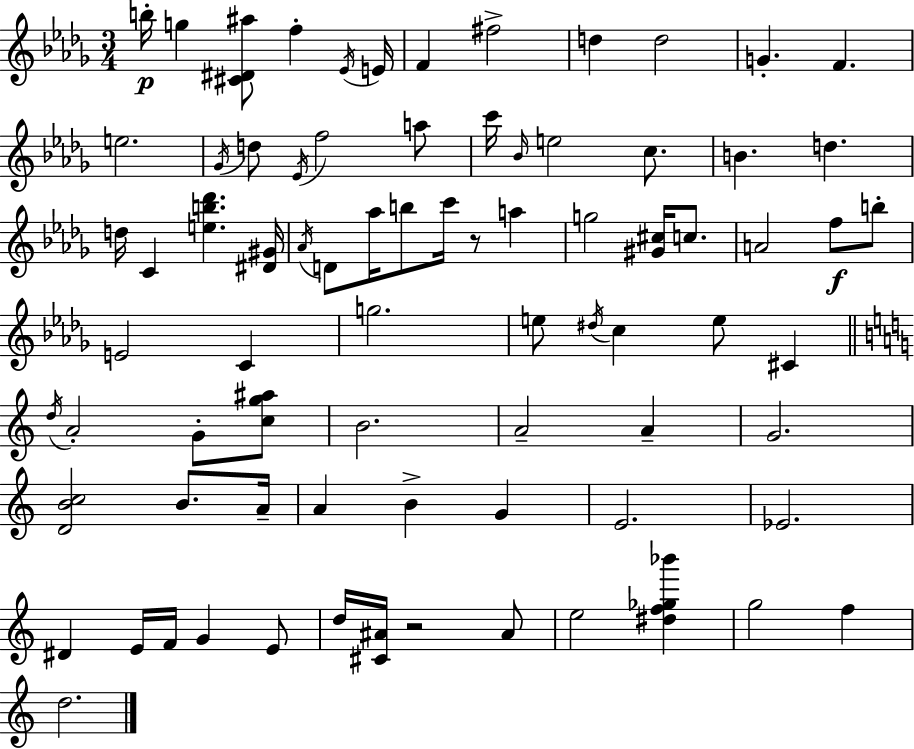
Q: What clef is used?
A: treble